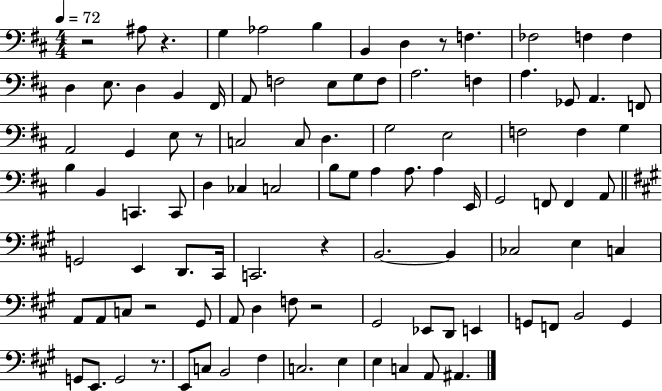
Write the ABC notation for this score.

X:1
T:
M:4/4
L:1/8
Q:1/4=72
K:D clef=bass
z4 ^A, z3 | G,2 _A,4 B,2 | B,,2 D,2 z =F,3 | _F,4 =F,2 =F,2 |
D,2 E,3/2 D,2 B,,2 F,,/2 | A,, =F,4 E, G, =F, | A,6 =F,2 | A,3 _G,, A,,3 =F,, |
A,,4 G,,2 E, z | =C,4 =C, D,3 | G,4 E,4 | =F,4 =F,2 G,2 |
B,2 B,,2 =C,,3 =C,, | D,2 _C,2 =C,4 | B, G, A,2 A,3/2 A,2 E,,/2 | G,,4 =F,, =F,,2 A,, ||
K:A clef=bass
=G,,4 E,,2 D,,3/2 C,,/2 | =C,,6 z2 | B,,6- B,,2 | _C,4 E,2 =C,2 |
A,, A,, =C, z4 G,, | A,, D,2 =F, z4 | G,,4 _E,, D,, =E,,2 | =G,, =F,, B,,4 =G,,2 |
=G,, E,,3/2 =G,,4 z3/2 | E,, =C, B,,4 F,2 | =C,6 E,2 | E,2 =C,2 A,, ^A,,3 |]